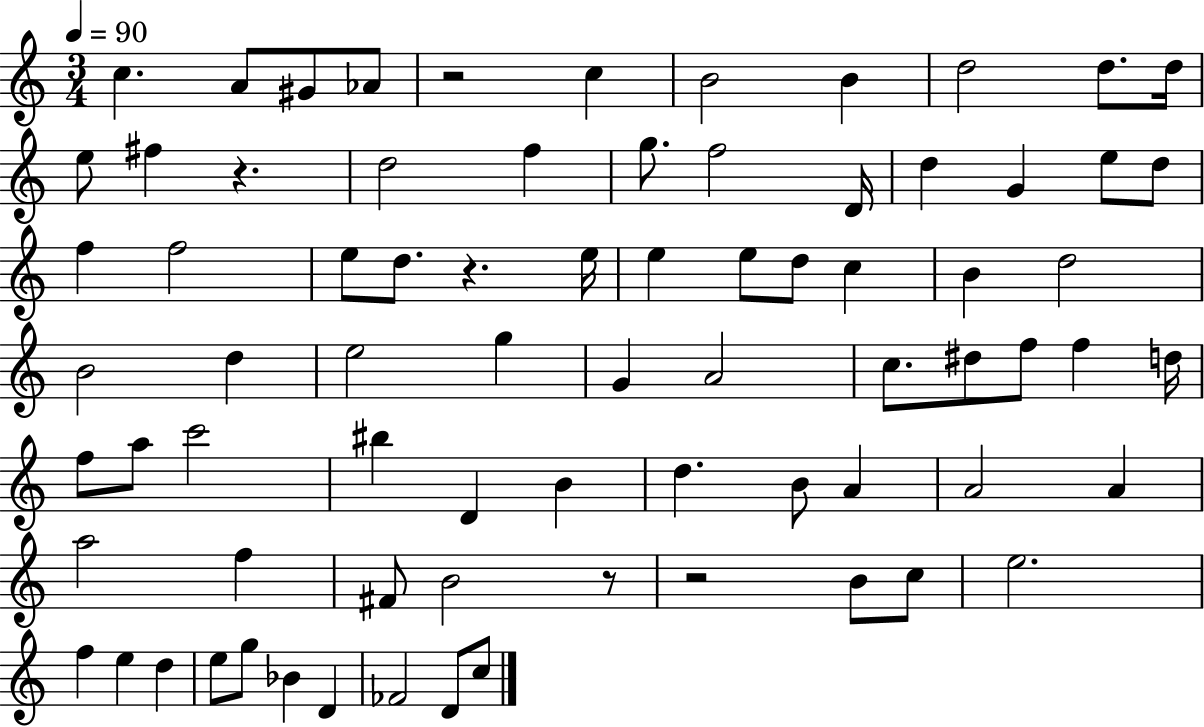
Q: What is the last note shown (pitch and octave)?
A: C5